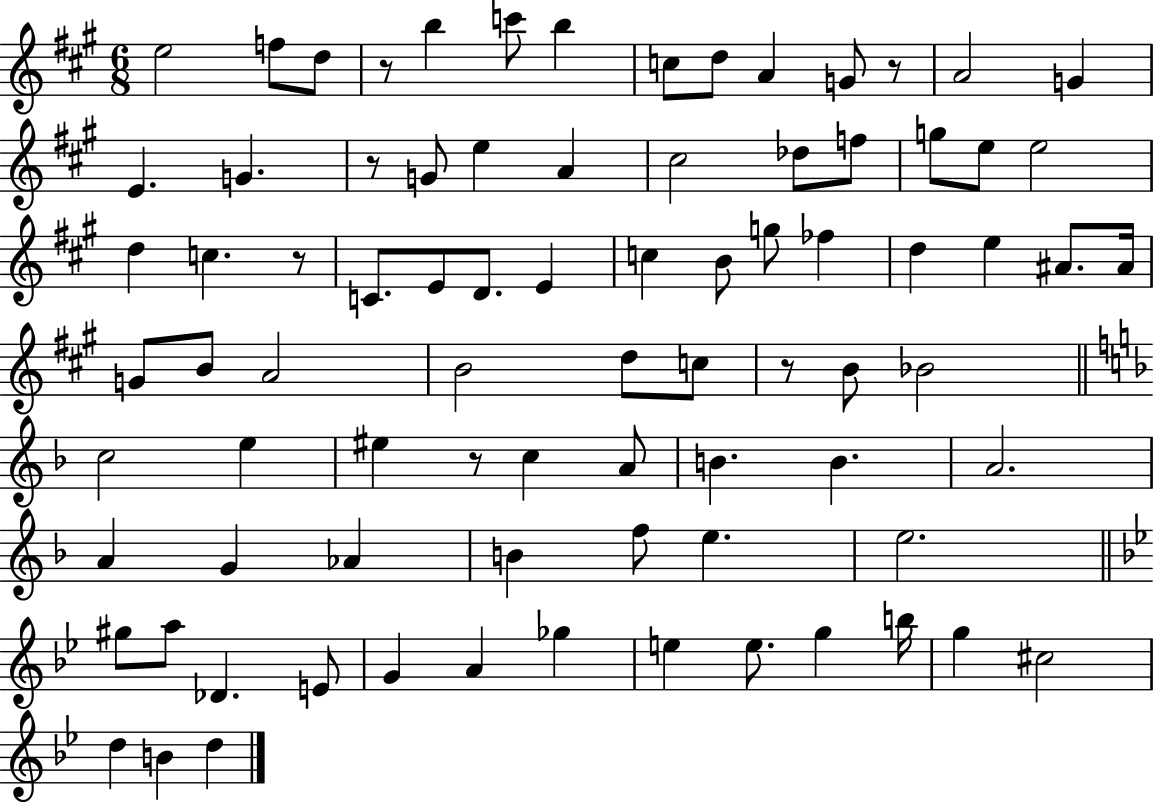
X:1
T:
M:6/8
L:1/8
K:A
e4 =f d | z b2 =c' b2 | =c d A2 =G z | A4 =G2 |
E3 =G3 | z =G e2 A2 | c4 _d =f | =g e e4 |
d2 =c3 z | =C3/2 E D3/2 E2 | =c2 B =g _f2 | d2 e2 ^A3/2 ^A/2 |
=G B A4 | B4 d =c | z B _B4 ||
K:Dm
c4 e2 | ^e2 z c2 A | =B3 =B3 | A6 |
A2 G2 _A2 | =B2 f e3 | e6 ||
K:Gm
^g a _D3 =E | G2 A2 _g2 | =e2 =e3/2 g2 =b/2 | g2 ^c4 |
d2 =B2 d2 |]